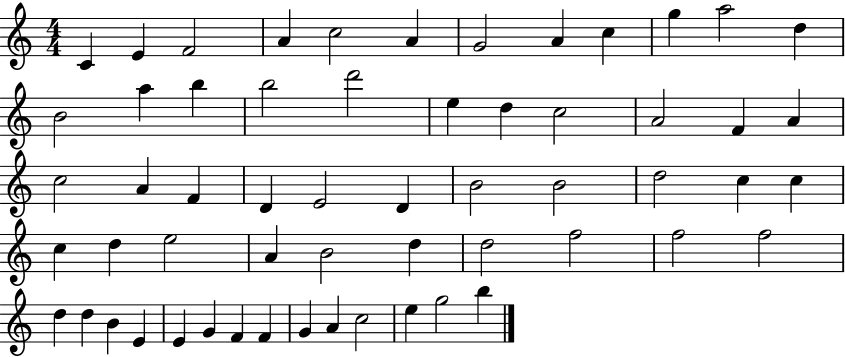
{
  \clef treble
  \numericTimeSignature
  \time 4/4
  \key c \major
  c'4 e'4 f'2 | a'4 c''2 a'4 | g'2 a'4 c''4 | g''4 a''2 d''4 | \break b'2 a''4 b''4 | b''2 d'''2 | e''4 d''4 c''2 | a'2 f'4 a'4 | \break c''2 a'4 f'4 | d'4 e'2 d'4 | b'2 b'2 | d''2 c''4 c''4 | \break c''4 d''4 e''2 | a'4 b'2 d''4 | d''2 f''2 | f''2 f''2 | \break d''4 d''4 b'4 e'4 | e'4 g'4 f'4 f'4 | g'4 a'4 c''2 | e''4 g''2 b''4 | \break \bar "|."
}